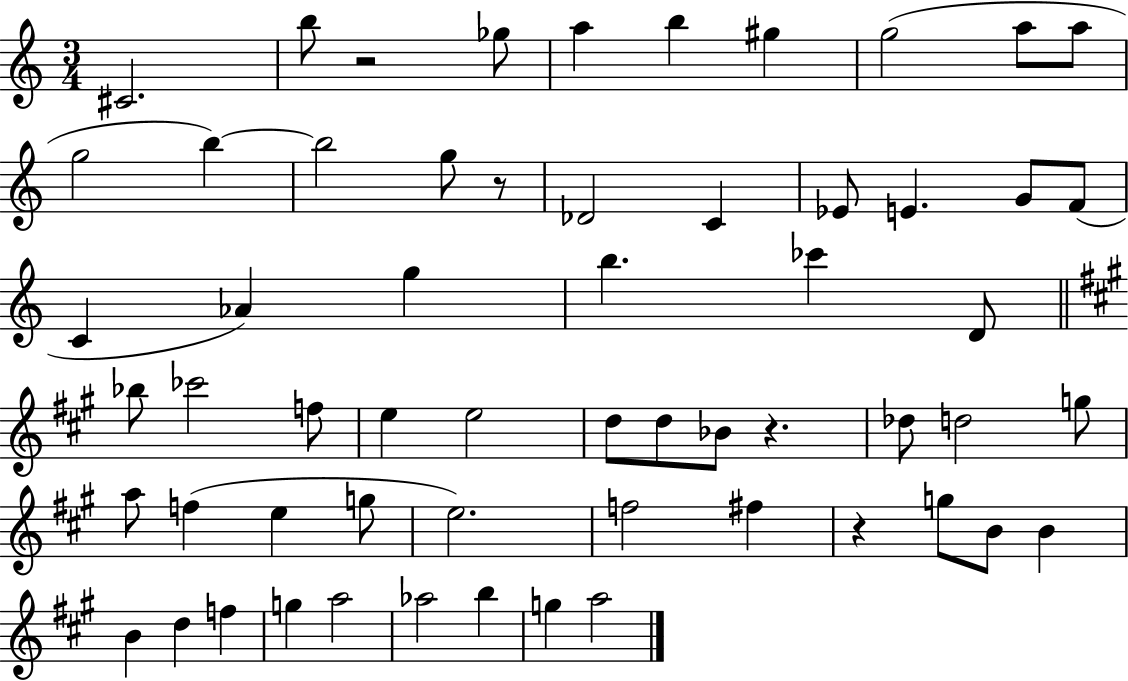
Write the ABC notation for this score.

X:1
T:
M:3/4
L:1/8
K:C
^C6 | b z4 _g | a2 b2 ^g2 | (g4 a a |
g4 b2-) | b4 g z | _D4 C2 | _E =E3 G (F |
C2 _A2) g2 | b3 _c'2 D ||
K:A
_b _c'4 =f | e2 e4 | d d _B z3 | _d =d4 =g |
a (=f2 e2 =g | e6) | =f4 ^f2 | z2 =g B B2 |
B2 d2 =f2 | =g2 a4 | _a4 b2 | =g2 a4 |]